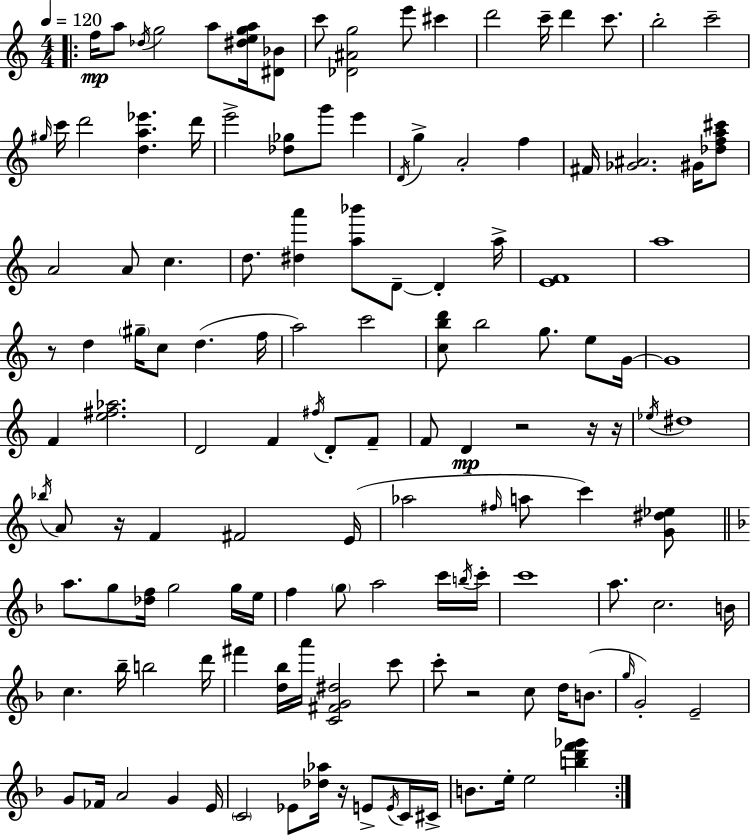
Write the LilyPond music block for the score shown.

{
  \clef treble
  \numericTimeSignature
  \time 4/4
  \key c \major
  \tempo 4 = 120
  \repeat volta 2 { \bar ".|:" f''16\mp a''8 \acciaccatura { des''16 } g''2 a''8 <dis'' e'' g'' a''>16 <dis' bes'>8 | c'''8 <des' ais' g''>2 e'''8 cis'''4 | d'''2 c'''16-- d'''4 c'''8. | b''2-. c'''2-- | \break \grace { gis''16 } c'''16 d'''2 <d'' a'' ees'''>4. d'''16 | e'''2-> <des'' ges''>8 g'''8 e'''4 | \acciaccatura { d'16 } g''4-> a'2-. f''4 | fis'16 <ges' ais'>2. gis'16 <des'' f'' a'' cis'''>8 | \break a'2 a'8 c''4. | d''8. <dis'' a'''>4 <a'' bes'''>8 d'8--~ d'4-. a''16-> | <e' f'>1 | a''1 | \break r8 d''4 \parenthesize gis''16-- c''8 d''4.( f''16 | a''2) c'''2 | <c'' b'' d'''>8 b''2 g''8. e''8 g'16~ | g'1 | \break f'4 <e'' fis'' aes''>2. | d'2 f'4 \acciaccatura { fis''16 } d'8-. f'8-- | f'8 d'4\mp r2 r16 r16 | \acciaccatura { ees''16 } dis''1 | \break \acciaccatura { bes''16 } a'8 r16 f'4 fis'2 e'16( | aes''2 \grace { fis''16 } a''8 c'''4) <g' dis'' ees''>8 | \bar "||" \break \key d \minor a''8. g''8 <des'' f''>16 g''2 g''16 e''16 | f''4 \parenthesize g''8 a''2 c'''16 \acciaccatura { b''16 } c'''16-. | c'''1 | a''8. c''2. b'16 | \break c''4. bes''16-- b''2 d'''16 | fis'''4 <d'' bes''>16 a'''16 <c' fis' g' dis''>2 c'''8 | c'''8-. r2 c''8 d''16 b'8.( | \grace { g''16 } g'2-.) e'2-- | \break g'8 fes'16 a'2 g'4 e'16 | \parenthesize c'2 ees'8 <des'' aes''>16 r16 e'8-> \acciaccatura { e'16 } c'16 cis'16-> | b'8. e''16-. e''2 <b'' d''' f''' ges'''>4 | }
}